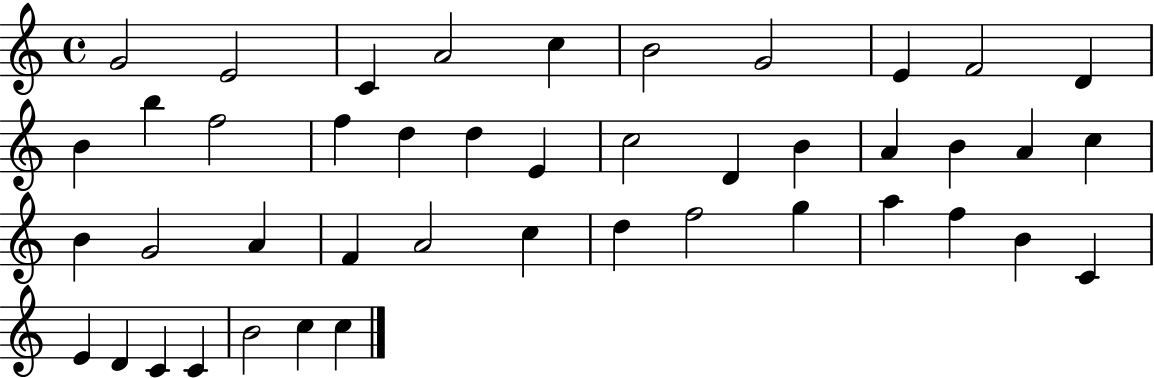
G4/h E4/h C4/q A4/h C5/q B4/h G4/h E4/q F4/h D4/q B4/q B5/q F5/h F5/q D5/q D5/q E4/q C5/h D4/q B4/q A4/q B4/q A4/q C5/q B4/q G4/h A4/q F4/q A4/h C5/q D5/q F5/h G5/q A5/q F5/q B4/q C4/q E4/q D4/q C4/q C4/q B4/h C5/q C5/q